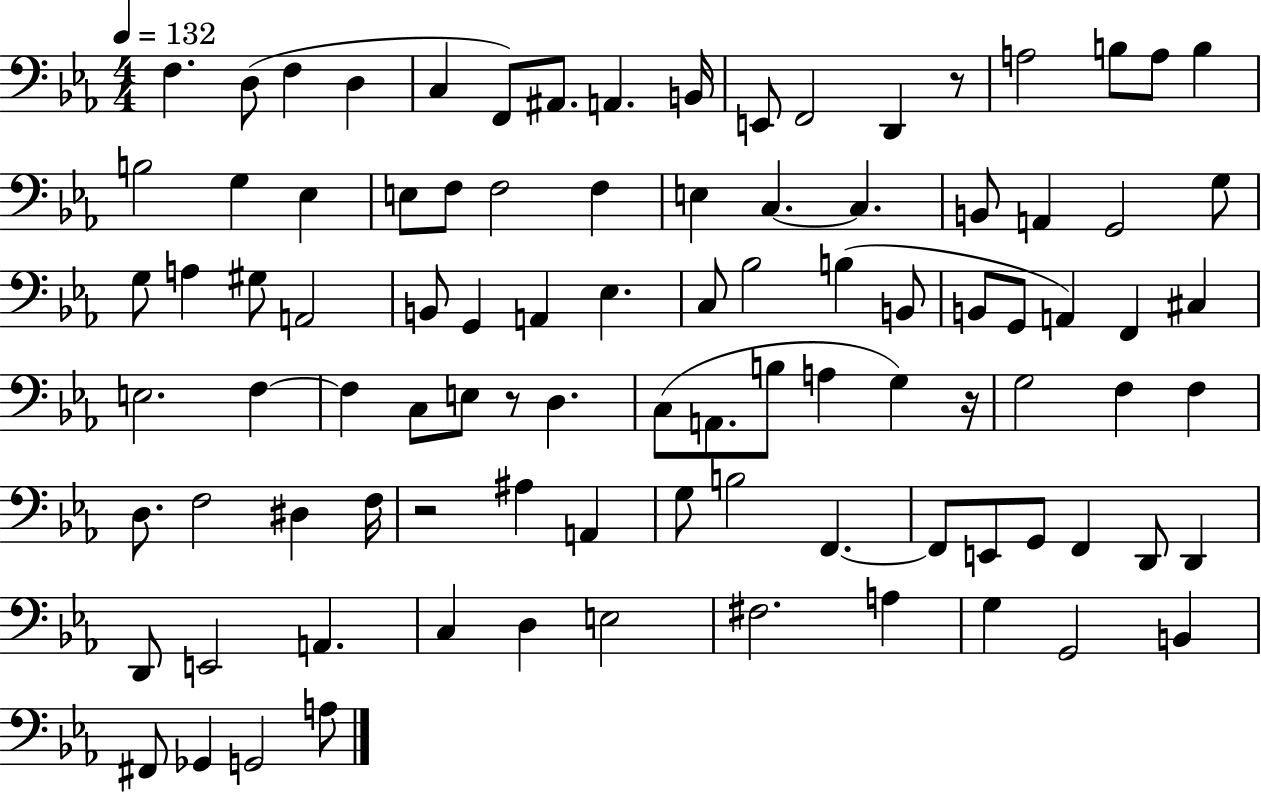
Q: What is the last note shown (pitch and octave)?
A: A3